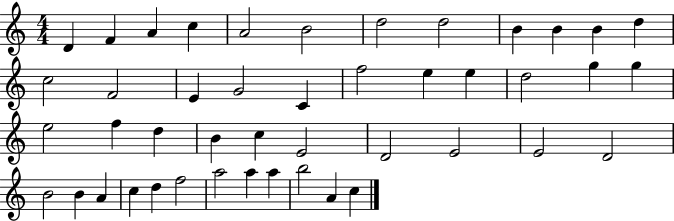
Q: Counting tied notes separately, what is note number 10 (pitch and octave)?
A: B4